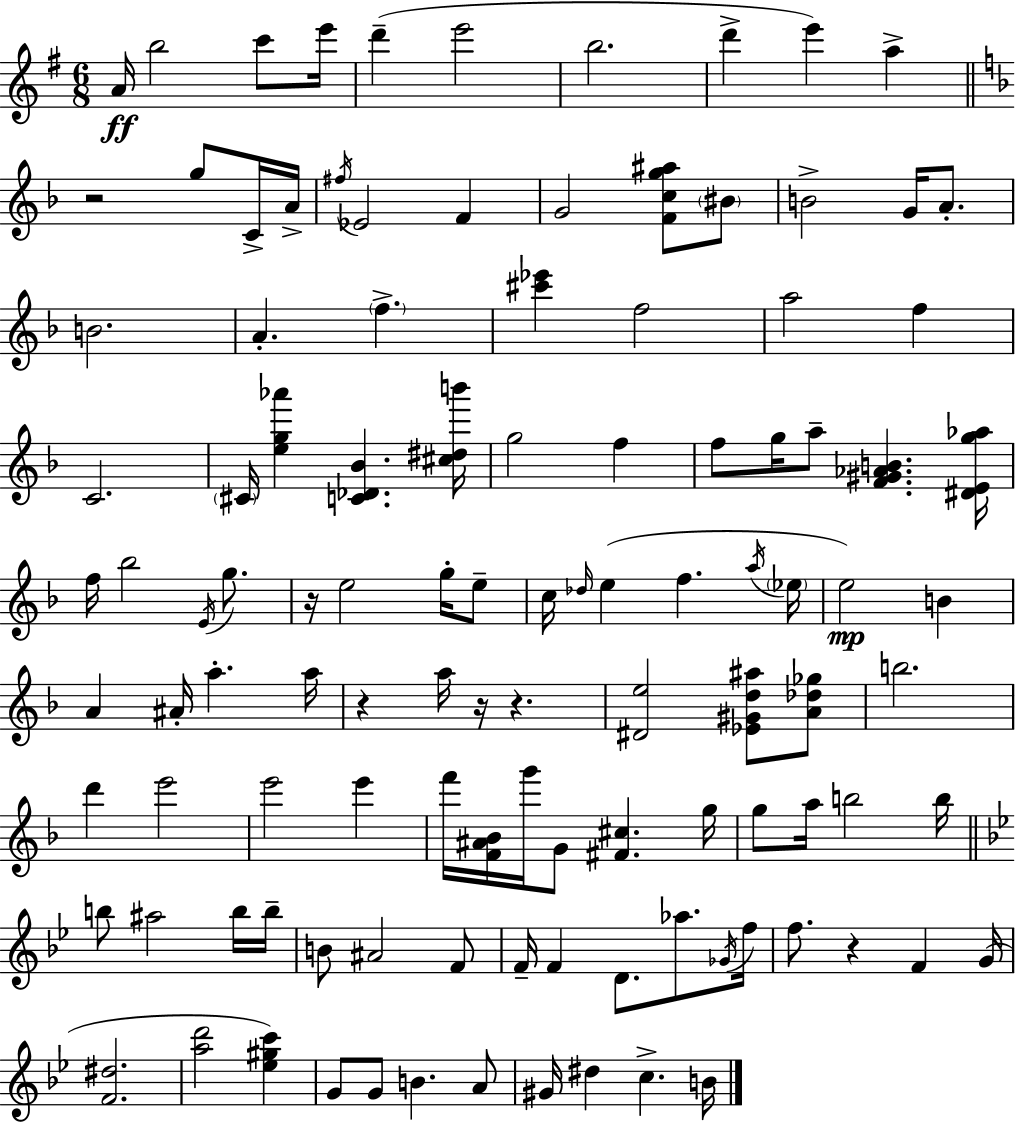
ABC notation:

X:1
T:
M:6/8
L:1/8
K:Em
!ff!A/2 b4 c' e'/2 | (!tenuto!d'2 e'4 | b6 | !accent!d'2 e'2) !accent!a2 ||
K:F
z4 g !accent!C/2 !accent!A/2 | {/^f/2} _E4 =F2 | G4 [Fcg^a] ^B | !accent!=B4 G/2 .A3/2 |
=B6 | .A3 !accent!f3 | [^c'_e']2 f4 | a4 f2 |
C6 | ^C/2 [eg_a']2 [=C_DB]3 [^c^d=b']/2 | g4 f2 | f g/2 !tenuto!a [F^G_A=B]3 [^DE=g_a]/2 |
f/2 b4 {/E/2} g3/2 | z/2 e4 .g/2 !tenuto!e | c/2 {_d/2} (e2 f3 {/a/2} _e/2 | !mp!e4) =B2 |
A2 .^A/2 .=a3 =a/2 | z2 a/2 z/2 z3 | [^De]4 [_E^G=d^a] [=A_d_g] | =b6 |
d'2 e'4 | e'4 e'2 | f'/2 [F^AB]/2 g'/2 G [^F^c]3 g/2 | g a/2 =b4 =b/2 ||
K:Gm
=b ^a4 =b/2 !tenuto!=b/2 | =B ^A4 F | !tenuto!F/2 F2 D3/2 _a3/2 {/_G/2} f/2 | f3/2 z2 F2 (G/2 |
[F^d]6 | [ad']4 [e^gc']2) | G G =B3 A | ^G/2 ^d2 !accent!c3 =B/2 |]